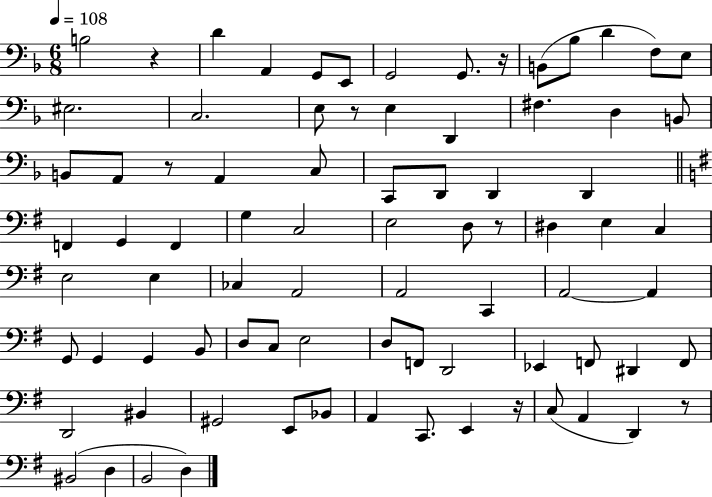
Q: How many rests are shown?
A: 7